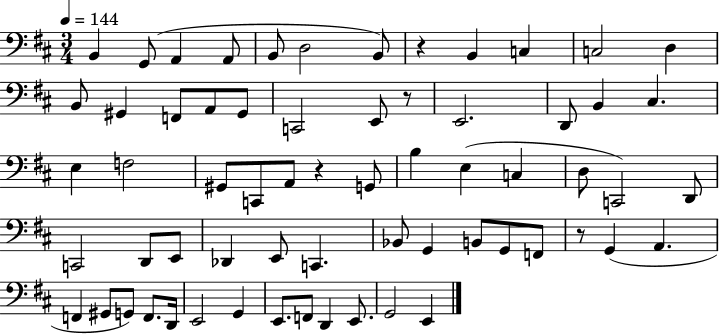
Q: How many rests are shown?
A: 4